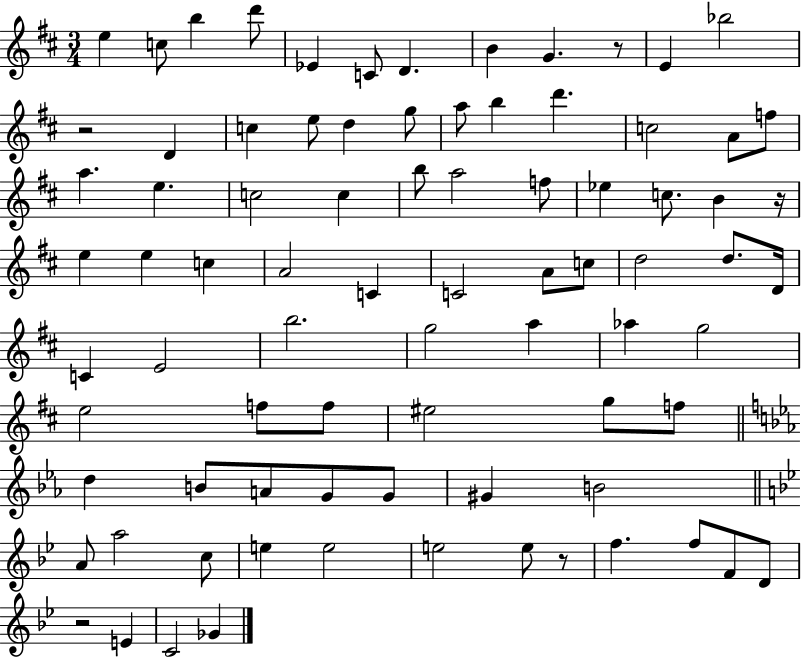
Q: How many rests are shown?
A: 5